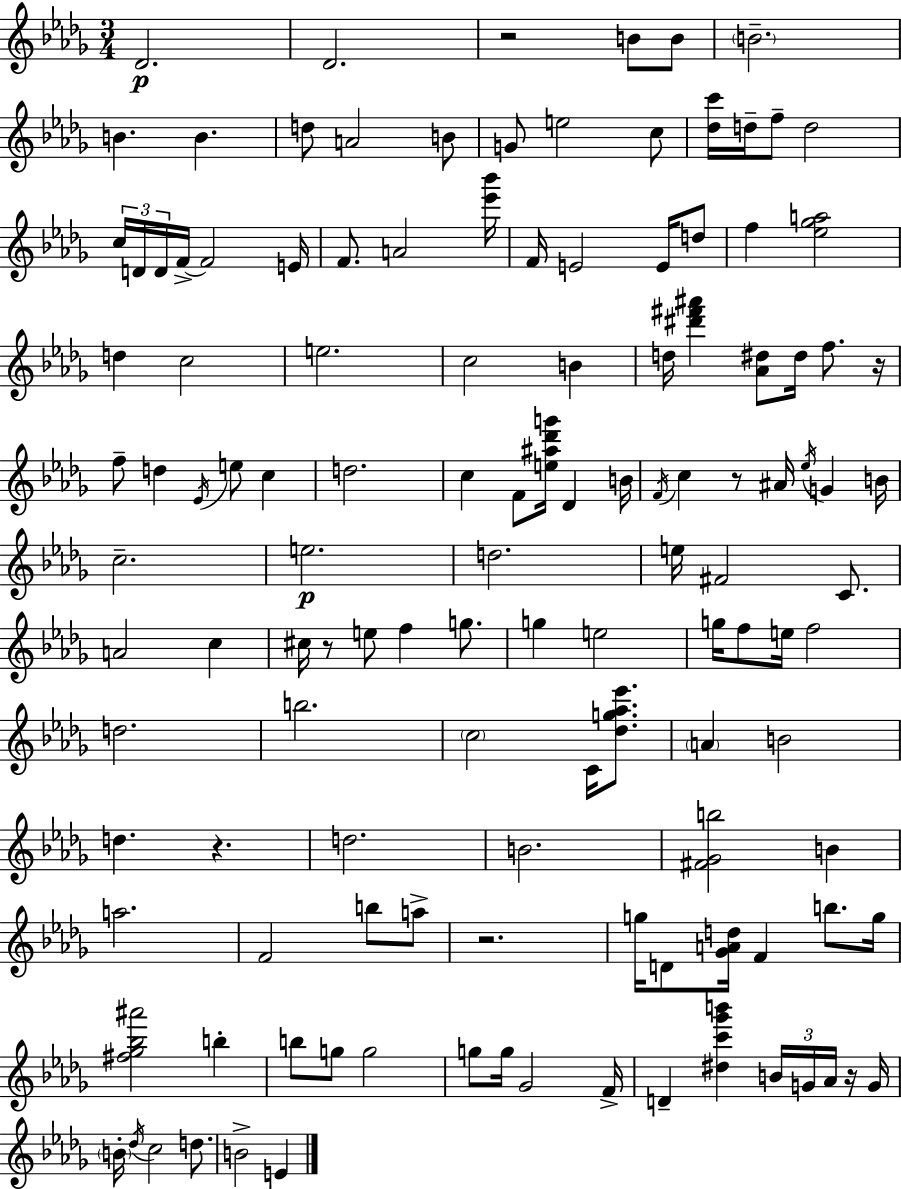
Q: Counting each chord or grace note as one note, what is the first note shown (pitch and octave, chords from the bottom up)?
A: Db4